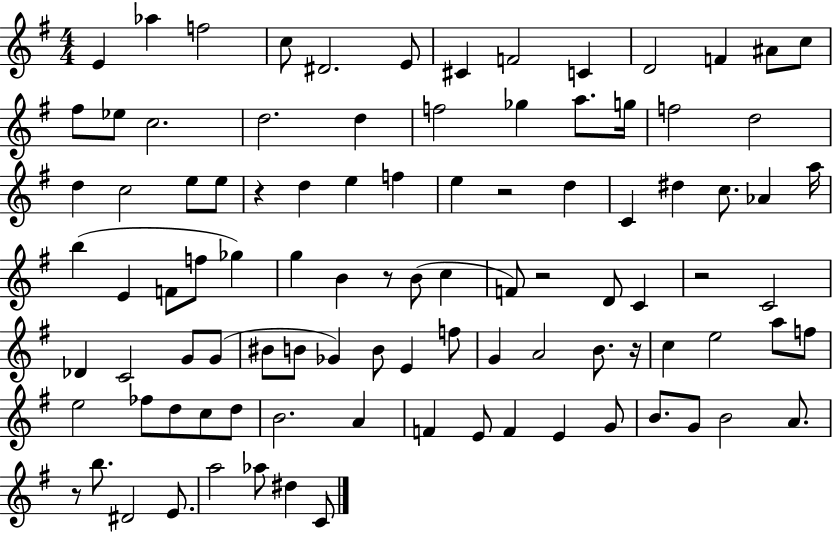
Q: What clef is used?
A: treble